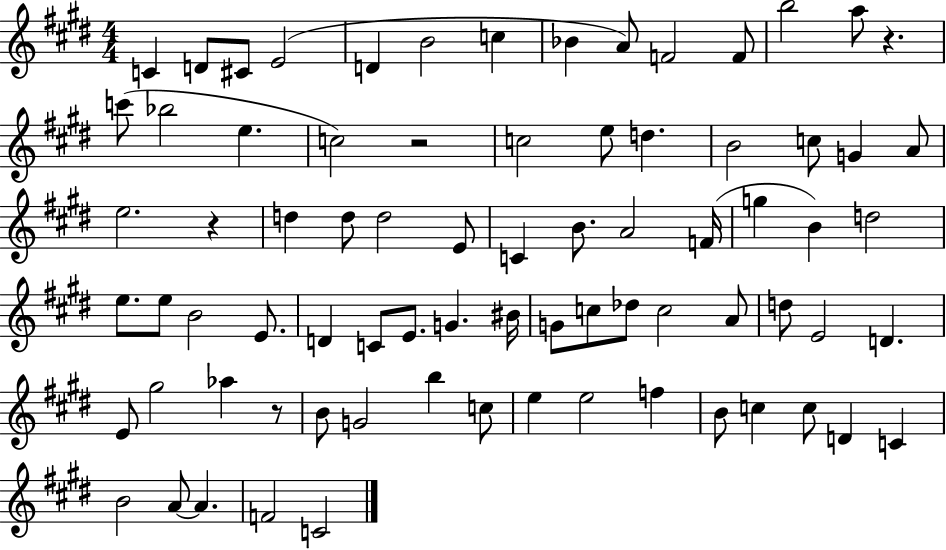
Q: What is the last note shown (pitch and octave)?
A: C4